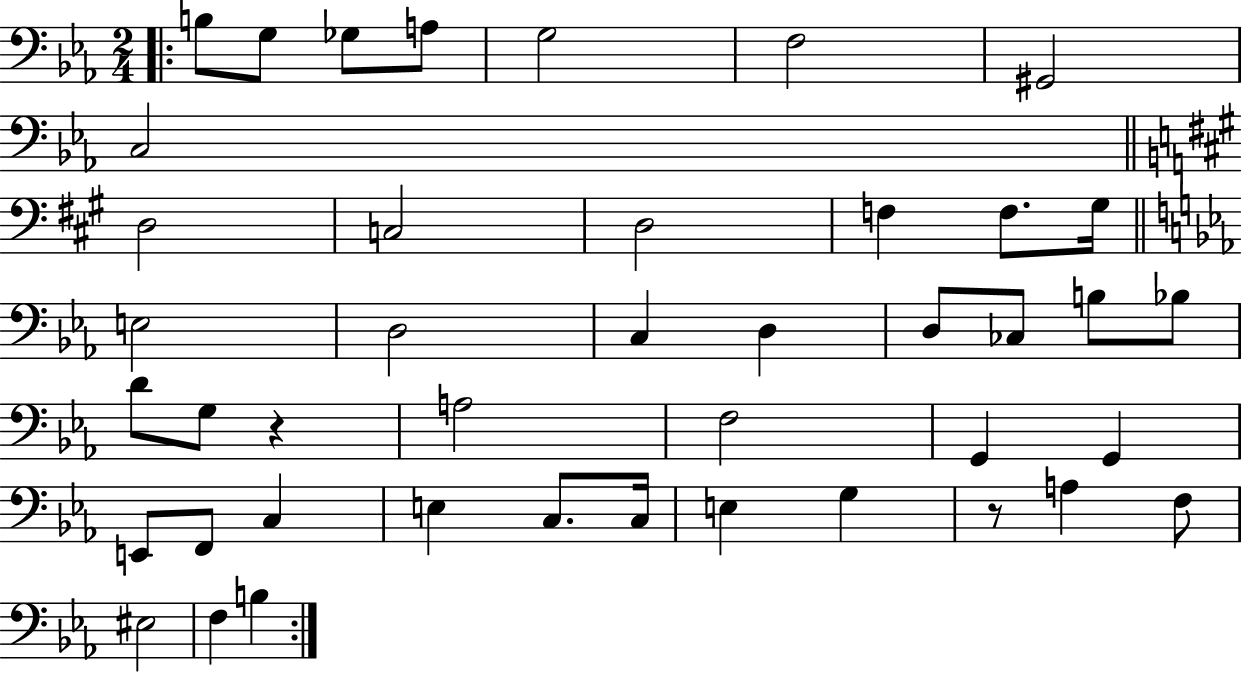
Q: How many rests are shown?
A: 2